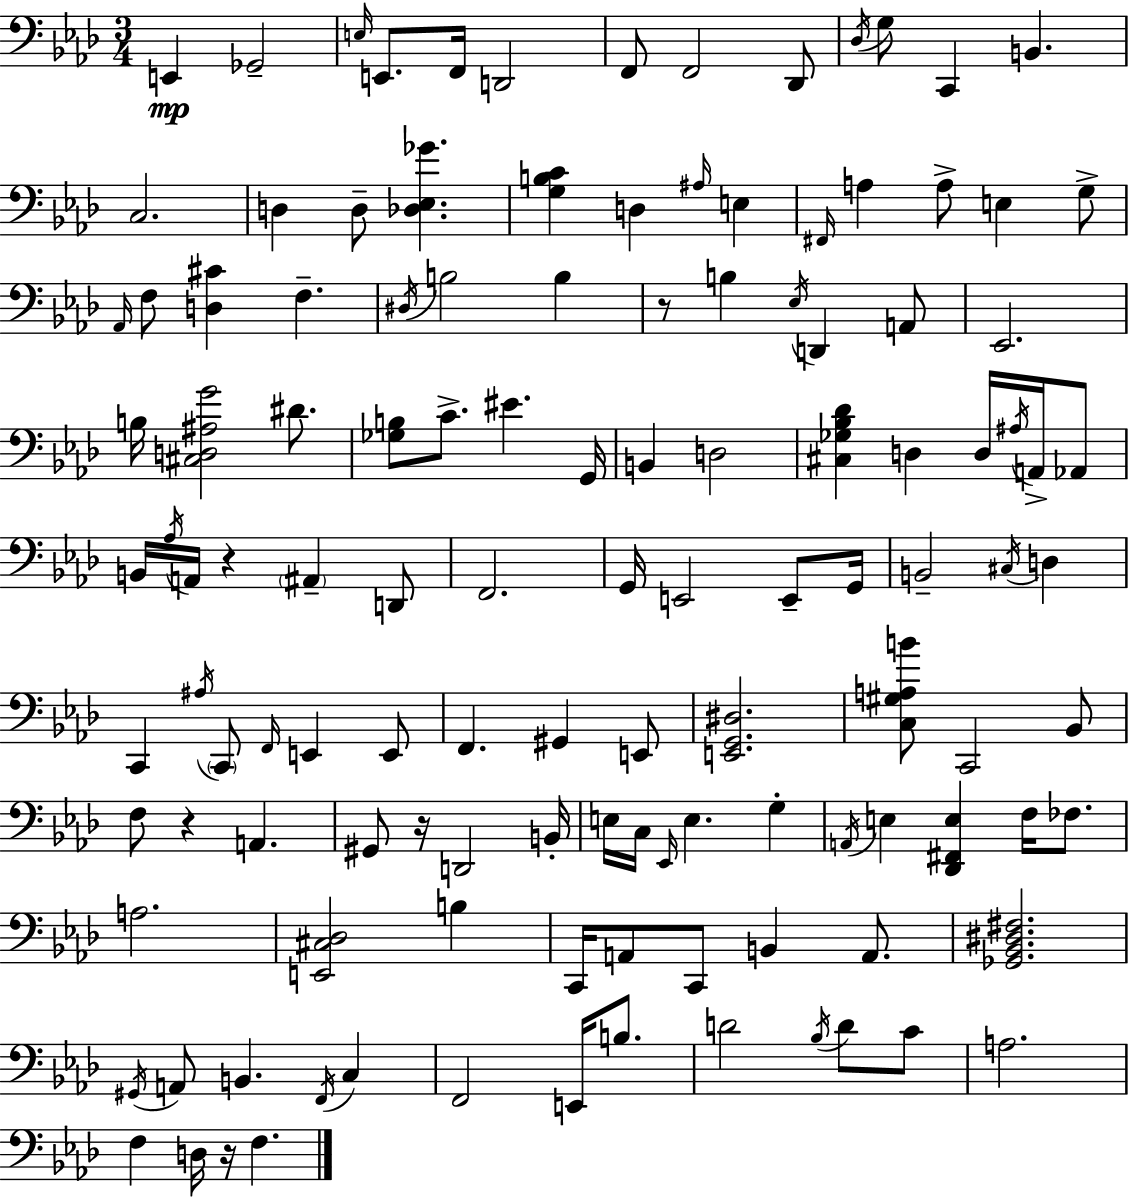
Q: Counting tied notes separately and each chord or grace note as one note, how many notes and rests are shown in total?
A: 124